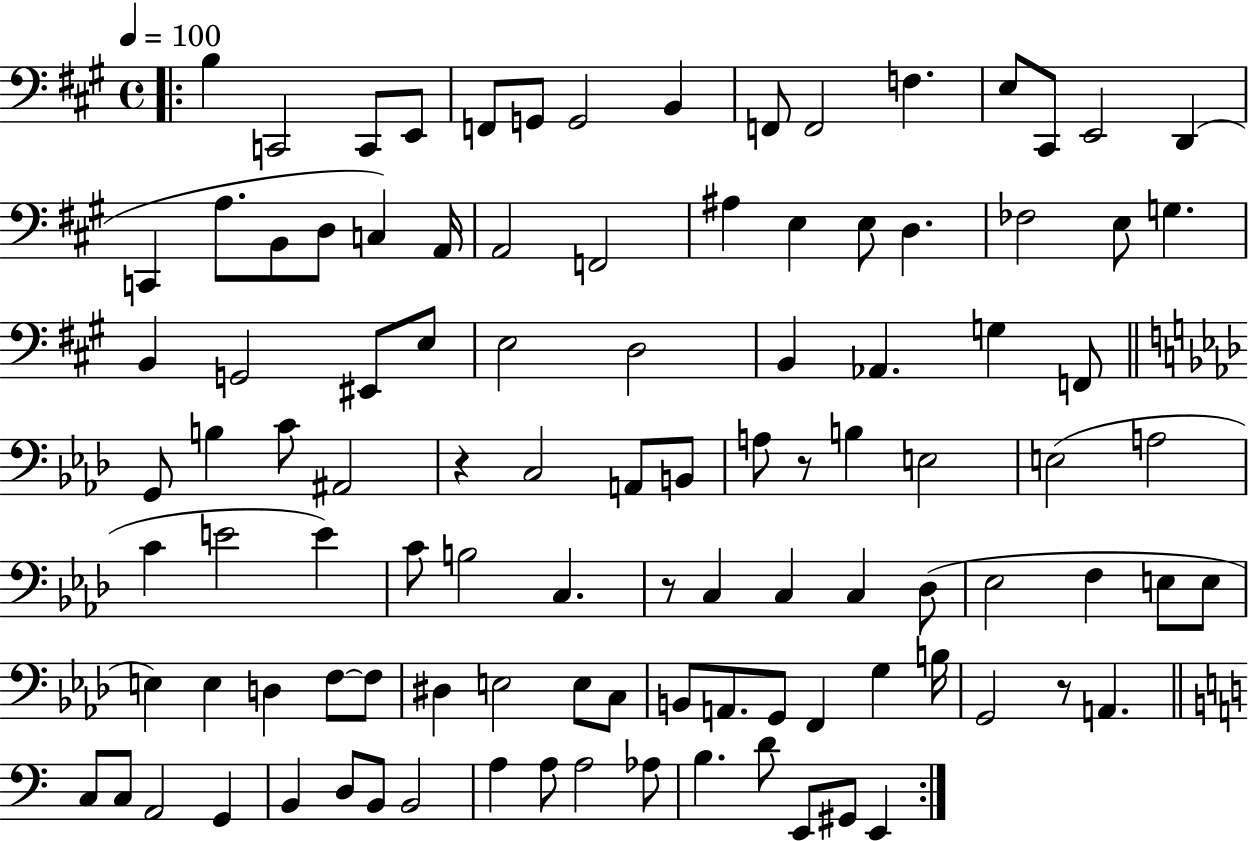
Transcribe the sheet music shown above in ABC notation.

X:1
T:
M:C
L:1/8
Q:1/4=100
K:A clef=bass
|: B,2 =C,,4 =C,, E,, | =F,, =G,, =G,,4 B,,2 | =F,, =F,,4 =F,3 | E, C,, E,,4 (D,,2 |
=C,,2 A,3/2 B,, D, =C,2) A,,/2 | A,,4 =F,,4 | ^A,2 E,2 E, D,3 | _F,4 E, =G,3 |
B,,2 =G,,4 ^E,, =E, | E,4 D,4 | B,,2 _A,,3 =G,2 =F,, ||
K:Ab clef=bass
G,, =B,2 C ^A,,4 | z2 C,4 =A,, =B,, | =A, z =B,2 =E,4 | (=E,4 =A,4 |
C2 =E4 =E2) | C =B,4 C,3 | z C,2 C,2 C,2 (D, | E,4 F,2 =E, =E, |
=E,2) =E,2 =D,2 F,- F, | ^D,2 =E,4 =E, C, | =B,, =A,,3/2 G,, F,,2 G,2 =B,/2 | G,,4 z =A,,3 ||
K:C clef=bass
C, C, A,,4 G,,2 | B,,2 D, B,, B,,4 | A,2 A, A,4 _A, | B,3 D E,, ^G,, E,,2 :|